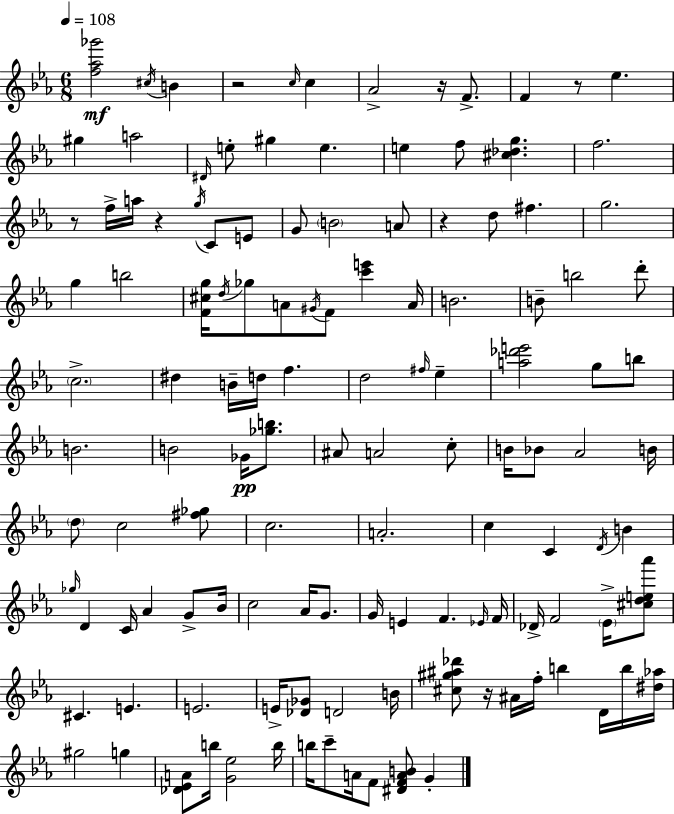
{
  \clef treble
  \numericTimeSignature
  \time 6/8
  \key ees \major
  \tempo 4 = 108
  <f'' aes'' ges'''>2\mf \acciaccatura { cis''16 } b'4 | r2 \grace { c''16 } c''4 | aes'2-> r16 f'8.-> | f'4 r8 ees''4. | \break gis''4 a''2 | \grace { dis'16 } e''8-. gis''4 e''4. | e''4 f''8 <cis'' des'' g''>4. | f''2. | \break r8 f''16-> a''16 r4 \acciaccatura { g''16 } c'8 e'8 | g'8 \parenthesize b'2 a'8 | r4 d''8 fis''4. | g''2. | \break g''4 b''2 | <f' cis'' g''>16 \acciaccatura { d''16 } ges''8 a'8 \acciaccatura { gis'16 } f'8 <c''' e'''>4 a'16 | b'2. | b'8-- b''2 d'''8-. | \break \parenthesize c''2.-> | dis''4 b'16-- d''16 f''4. | d''2 \grace { fis''16 } ees''4-- | <a'' des''' e'''>2 g''8 b''8 | \break b'2. | b'2 ges'16\pp <ges'' b''>8. | ais'8 a'2 c''8-. | b'16 bes'8 aes'2 b'16 | \break \parenthesize d''8 c''2 <fis'' ges''>8 | c''2. | a'2.-. | c''4 c'4 \acciaccatura { d'16 } b'4 | \break \grace { ges''16 } d'4 c'16 aes'4 g'8-> bes'16 | c''2 aes'16 g'8. | g'16 e'4 f'4. \grace { ees'16 } f'16 | des'16-> f'2 \parenthesize ees'16-> <cis'' d'' e'' aes'''>8 | \break cis'4. e'4. | e'2. | e'16-> <des' ges'>8 d'2 b'16 | <cis'' gis'' ais'' des'''>8 r16 ais'16 f''16-. b''4 d'16 b''16 <dis'' aes''>16 | \break gis''2 g''4 | <des' ees' a'>8 b''16 <g' ees''>2 b''16 | b''16 c'''8-- a'16 f'8 <dis' f' a' b'>8 g'4-. | \bar "|."
}